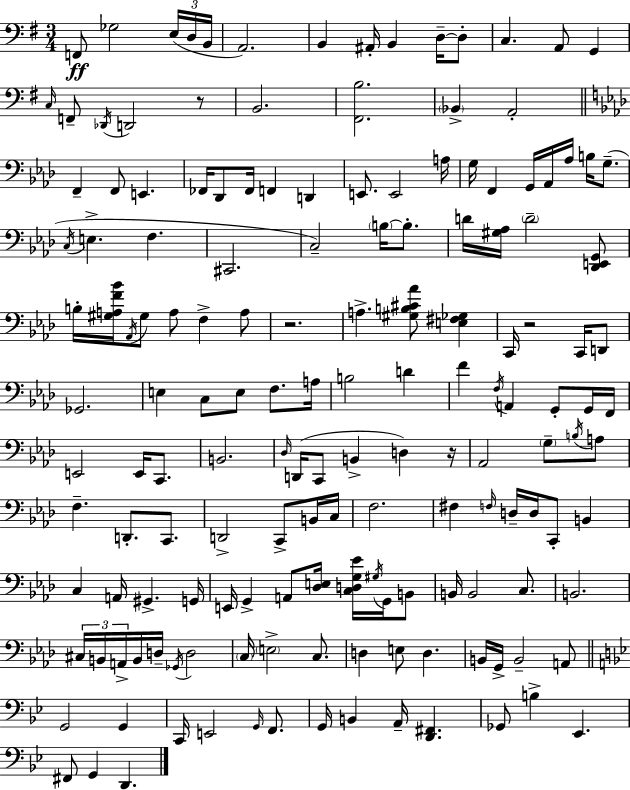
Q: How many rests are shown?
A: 4